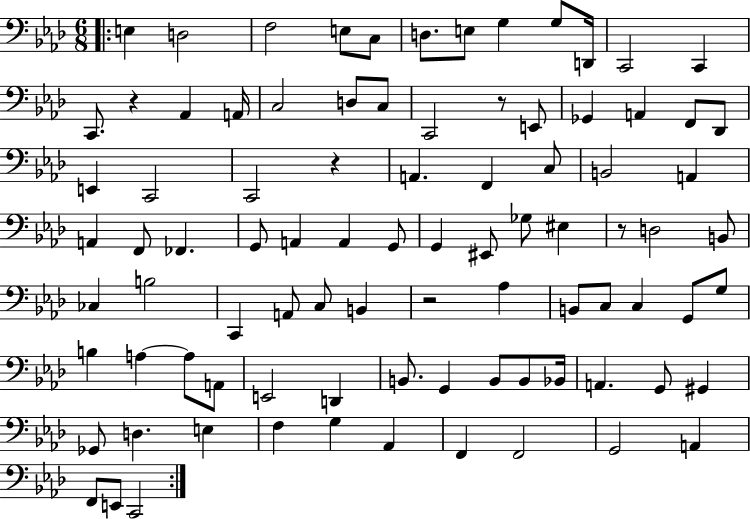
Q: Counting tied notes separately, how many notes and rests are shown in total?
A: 89